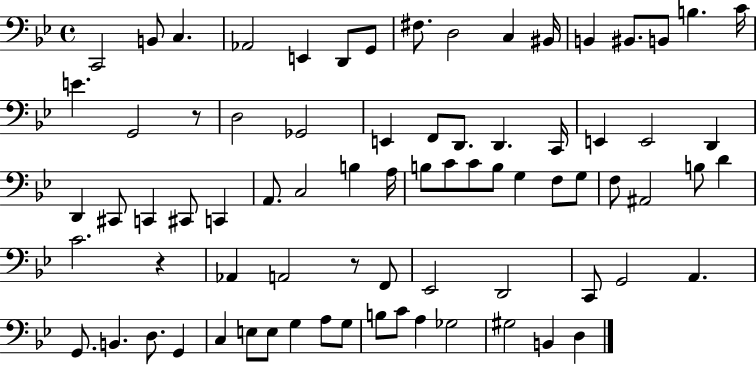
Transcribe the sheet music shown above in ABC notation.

X:1
T:
M:C
L:1/8
K:Bb clef=bass
C,,4 =B,, C,3 | _A,,4 =E,,2 D,, G,, | ^F,3/2 D,4 C,2 ^B,,/2 | =B,,2 ^B,,3/2 =B,, =B,3 C/2 |
=E3 G,,4 z | D,4 _G,,4 | =E,,2 F,, D,,3/2 D,,3 C,,/2 | =E,,2 =E,,4 D,,2 |
D,,2 ^C,, =C,,2 ^C,, =C,,2 | A,,3/2 C,4 =B,2 A,/2 | =B, C C =B, G,2 F, G, | F, ^A,,4 =B, D2 |
C6 z2 | _A,,2 =A,,4 z F,, | E,,4 D,,4 | C,, G,,4 A,,3 |
G,,3/2 =B,,3 D,3/2 G,,2 | C,2 =E, =E, G,2 A, G, | =B, C A,2 _G,4 | ^G,4 =B,,2 D,2 |]